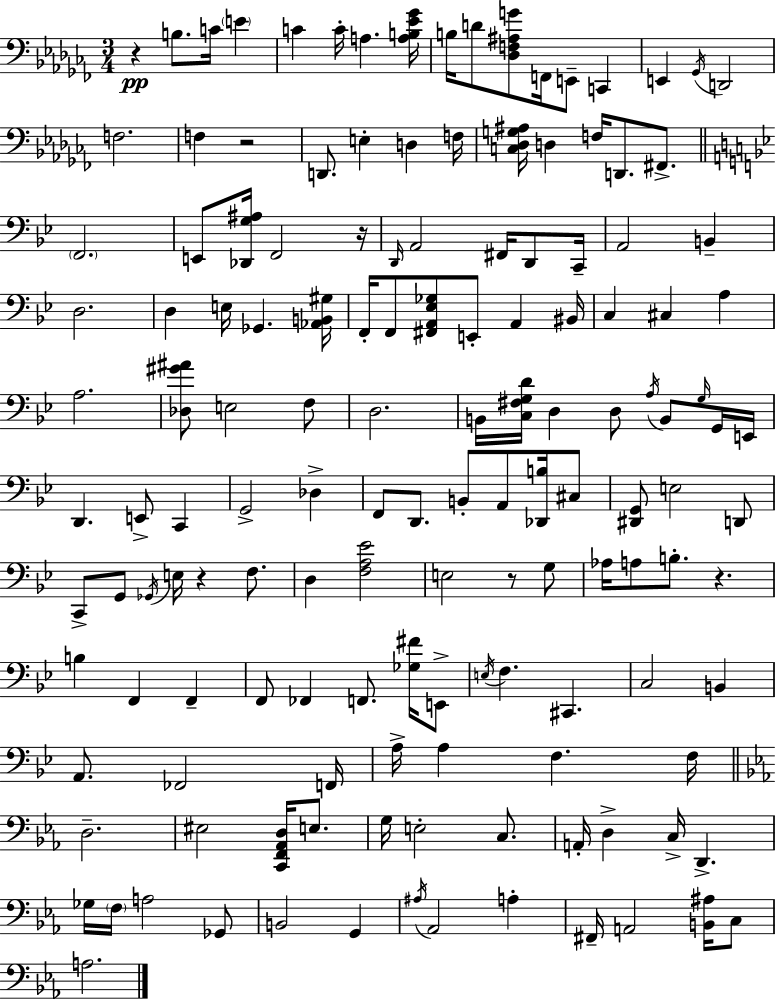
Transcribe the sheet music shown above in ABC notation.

X:1
T:
M:3/4
L:1/8
K:Abm clef=bass
!pp!z2 =B,3/2 =C/2 =E2 | =C2 .=C/2 =A,3 [=A,=B,EG]/2 | =B,/2 =D [_D,=F,^A,=G] =F,,/2 !tenuto!=E,, =C,,2 | =E,,2 {/G,,/2} =D,,4 |
=F,6 | =F,2 z4 | =D,,3/2 .=E,2 =D,2 =F,/2 | [=C,D,=G,^A,]/2 =D,2 =F,/2 =D,,3/2 !accent!^F,,3/2 ||
K:Bb clef=bass
F,,6 | =E,, [_D,,G,^A,]/2 F,,4 z/2 | {D,,/2} A,,4 ^F,,/2 D,, !tenuto!C,,/2 | A,,4 !tenuto!=B,,2 |
D,6 | D,2 =E,/2 _G,,3 [_A,,=B,,^G,]/2 | .F,,/2 F,, [^F,,A,,E,_G,] .=E,, A,,2 ^B,,/2 | C,2 ^C,2 A,2 |
A,6 | [_D,^G^A] =E,4 F, | D,6 | =B,,/2 [C,^F,G,D]/2 D,2 D, {/A,/2} =B,, {G,/2} G,,/2 =E,,/2 |
D,,3 !accent!=E,, C,,2 | !accent!G,,4 !accent!_D,2 | F,, D,,3/2 .=B,, A,, [_D,,=B,]/2 ^C, | [^D,,G,,] =E,4 =D,, |
!accent!C,, G,, {/_G,,/2} =E,/2 z2 F,3/2 | D,2 [F,A,E]4 | =E,4 z G, | _A,/2 =A, .=B,3/2 z3 |
=B,2 F,,2 !tenuto!F,,2 | F,, _F,,2 =F,,3/2 [_G,^F]/2 !accent!=E,, | {/=E,/2} F,3 ^C,,3 | C,4 =B,,2 |
A,,3/2 _F,,4 =F,,/2 | !accent!A,/2 A,2 F,3 F,/2 ||
K:Eb clef=bass
!tenuto!D,6 | ^E,4 [C,,F,,A,,D,]/2 =E,3/2 | G,/2 .=E,4 C,3/2 | .=A,,/2 !accent!D,2 !accent!C,/2 !accent!D,,3 |
_G,/2 F,/2 =A,4 _G,, | =B,,4 G,,2 | {/^A,/2} _A,,4 .=A,2 | !tenuto!^F,,/2 =A,,4 [=B,,^A,]/2 C, |
=A,6 |]